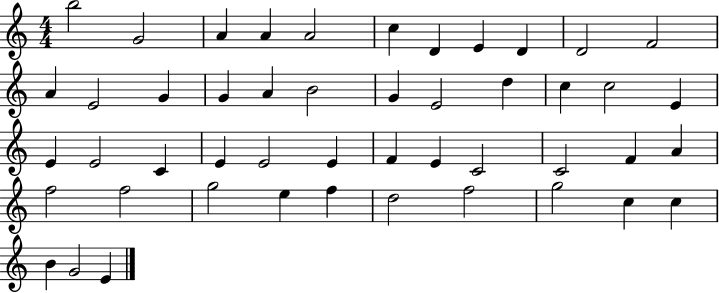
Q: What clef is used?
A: treble